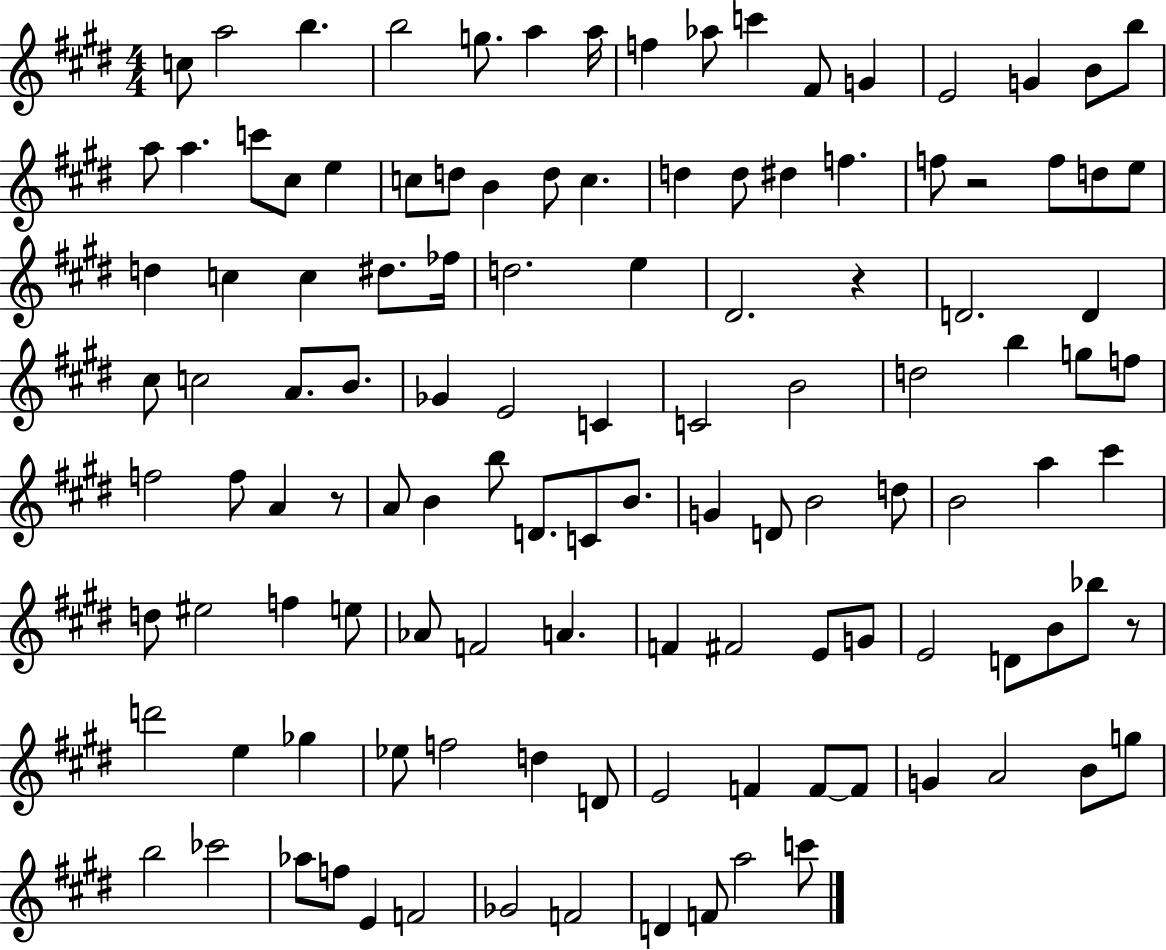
C5/e A5/h B5/q. B5/h G5/e. A5/q A5/s F5/q Ab5/e C6/q F#4/e G4/q E4/h G4/q B4/e B5/e A5/e A5/q. C6/e C#5/e E5/q C5/e D5/e B4/q D5/e C5/q. D5/q D5/e D#5/q F5/q. F5/e R/h F5/e D5/e E5/e D5/q C5/q C5/q D#5/e. Fb5/s D5/h. E5/q D#4/h. R/q D4/h. D4/q C#5/e C5/h A4/e. B4/e. Gb4/q E4/h C4/q C4/h B4/h D5/h B5/q G5/e F5/e F5/h F5/e A4/q R/e A4/e B4/q B5/e D4/e. C4/e B4/e. G4/q D4/e B4/h D5/e B4/h A5/q C#6/q D5/e E#5/h F5/q E5/e Ab4/e F4/h A4/q. F4/q F#4/h E4/e G4/e E4/h D4/e B4/e Bb5/e R/e D6/h E5/q Gb5/q Eb5/e F5/h D5/q D4/e E4/h F4/q F4/e F4/e G4/q A4/h B4/e G5/e B5/h Cb6/h Ab5/e F5/e E4/q F4/h Gb4/h F4/h D4/q F4/e A5/h C6/e